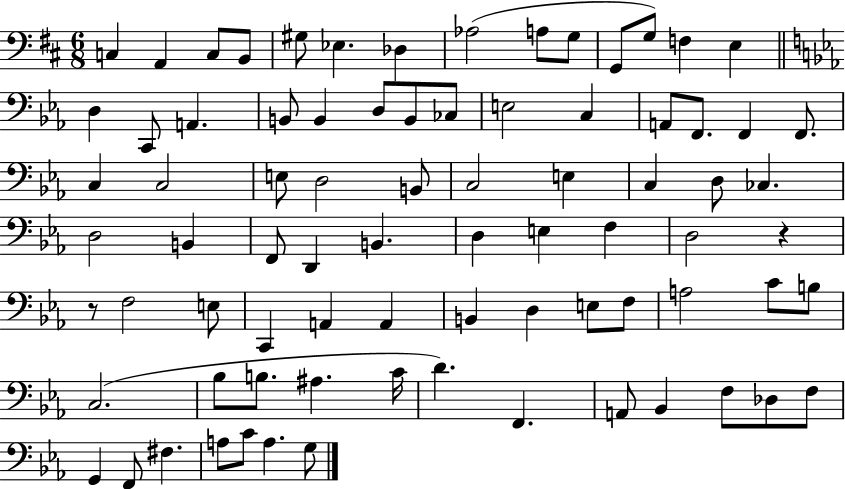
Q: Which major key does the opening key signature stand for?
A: D major